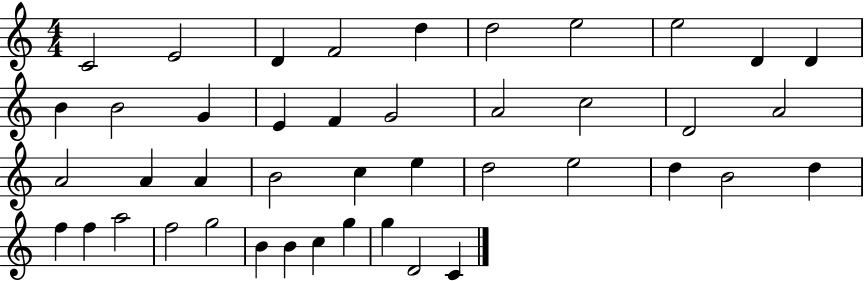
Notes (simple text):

C4/h E4/h D4/q F4/h D5/q D5/h E5/h E5/h D4/q D4/q B4/q B4/h G4/q E4/q F4/q G4/h A4/h C5/h D4/h A4/h A4/h A4/q A4/q B4/h C5/q E5/q D5/h E5/h D5/q B4/h D5/q F5/q F5/q A5/h F5/h G5/h B4/q B4/q C5/q G5/q G5/q D4/h C4/q